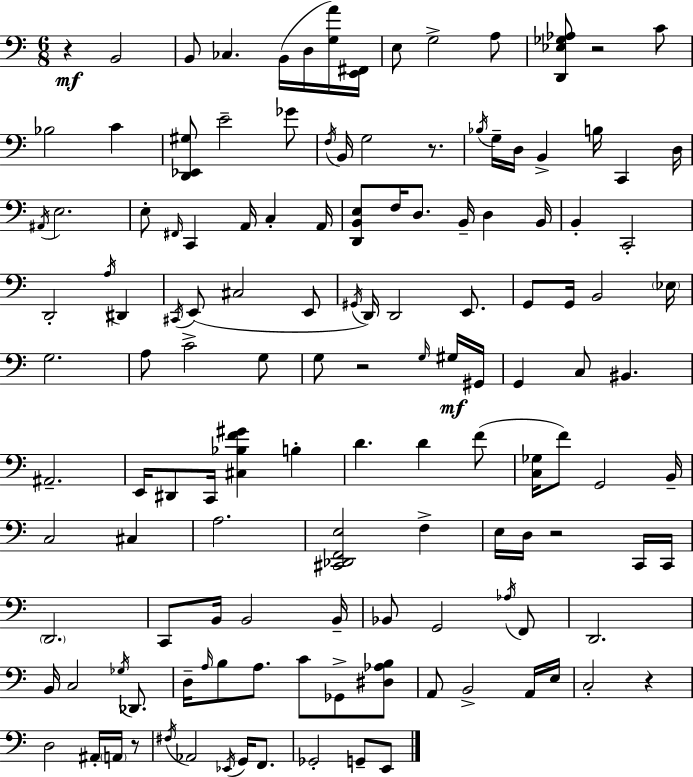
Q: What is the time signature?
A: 6/8